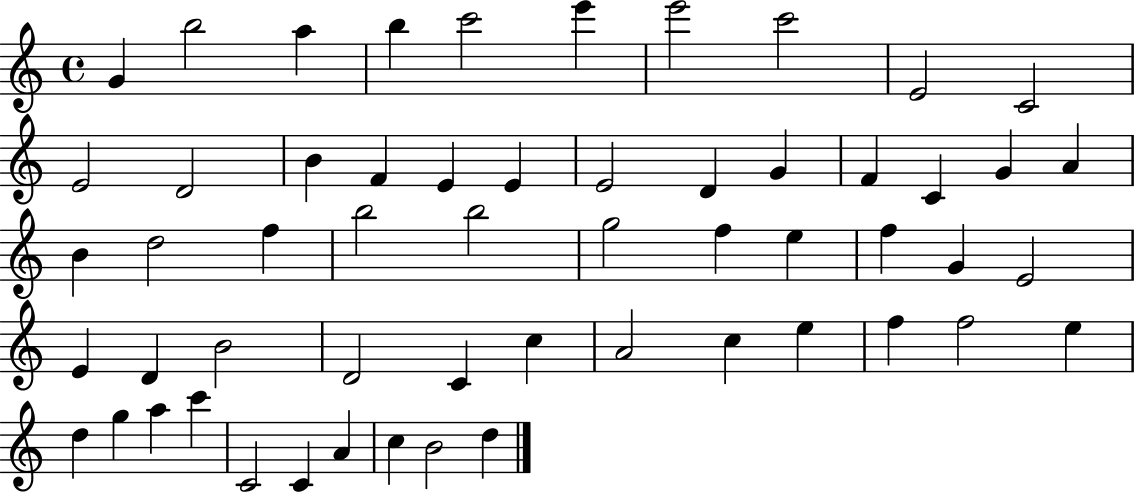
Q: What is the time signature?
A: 4/4